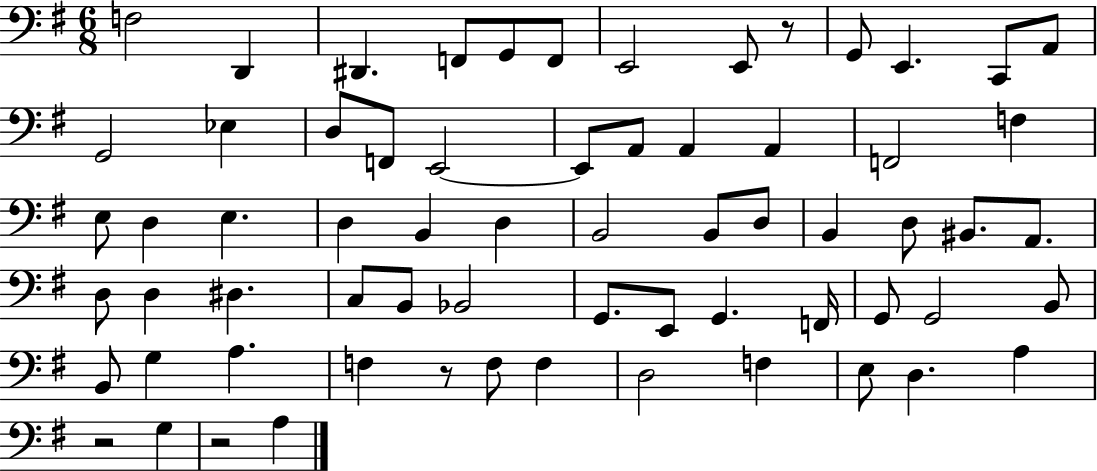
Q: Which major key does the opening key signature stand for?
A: G major